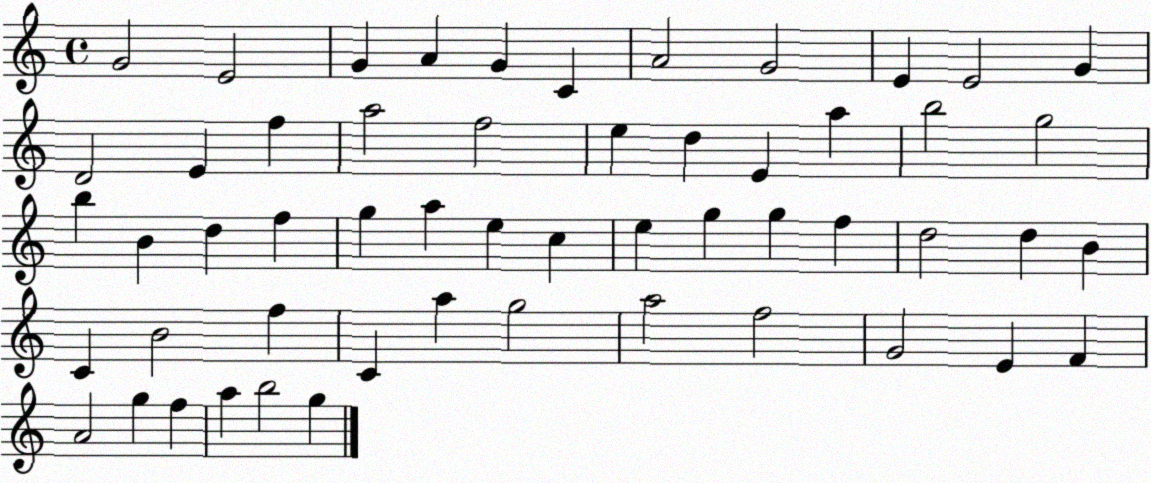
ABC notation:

X:1
T:
M:C
L:1/8
K:C
G4 E4 | G2 A2 G2 C2 | A4 G4 | E2 E4 G2 |
D4 E2 f2 | a4 f4 | e2 d2 E2 a2 | b4 g4 |
b2 B2 d2 f2 | g2 a2 e2 c2 | e2 g2 g2 f2 | d4 d2 B2 |
C2 B4 f2 | C2 a2 g4 | a4 f4 | G4 E2 F2 |
A4 g2 f2 | a2 b4 g2 |]